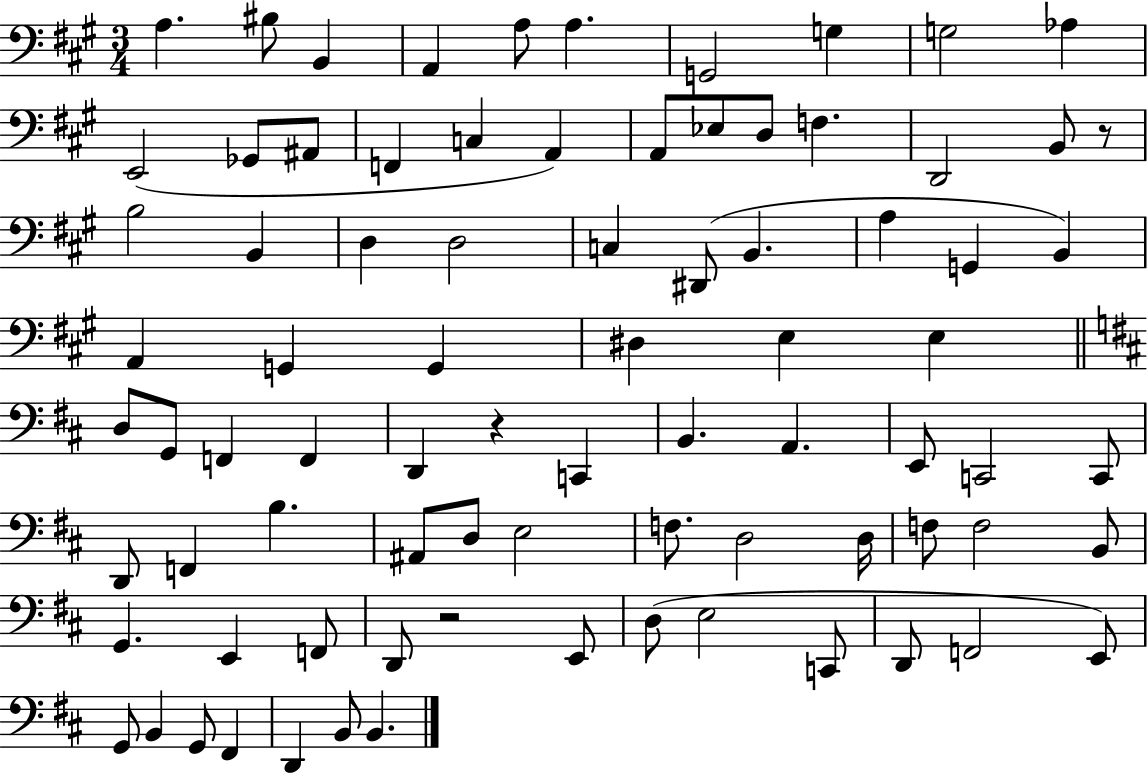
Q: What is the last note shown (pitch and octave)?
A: B2